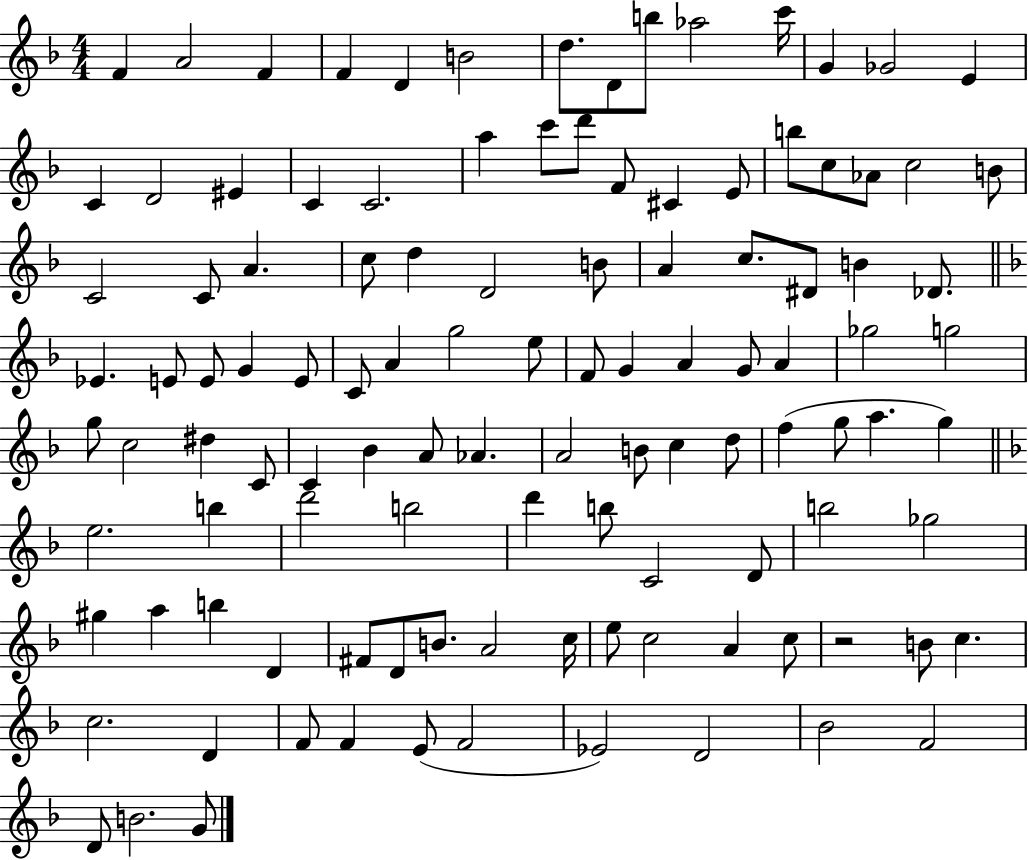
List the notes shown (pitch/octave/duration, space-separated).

F4/q A4/h F4/q F4/q D4/q B4/h D5/e. D4/e B5/e Ab5/h C6/s G4/q Gb4/h E4/q C4/q D4/h E#4/q C4/q C4/h. A5/q C6/e D6/e F4/e C#4/q E4/e B5/e C5/e Ab4/e C5/h B4/e C4/h C4/e A4/q. C5/e D5/q D4/h B4/e A4/q C5/e. D#4/e B4/q Db4/e. Eb4/q. E4/e E4/e G4/q E4/e C4/e A4/q G5/h E5/e F4/e G4/q A4/q G4/e A4/q Gb5/h G5/h G5/e C5/h D#5/q C4/e C4/q Bb4/q A4/e Ab4/q. A4/h B4/e C5/q D5/e F5/q G5/e A5/q. G5/q E5/h. B5/q D6/h B5/h D6/q B5/e C4/h D4/e B5/h Gb5/h G#5/q A5/q B5/q D4/q F#4/e D4/e B4/e. A4/h C5/s E5/e C5/h A4/q C5/e R/h B4/e C5/q. C5/h. D4/q F4/e F4/q E4/e F4/h Eb4/h D4/h Bb4/h F4/h D4/e B4/h. G4/e